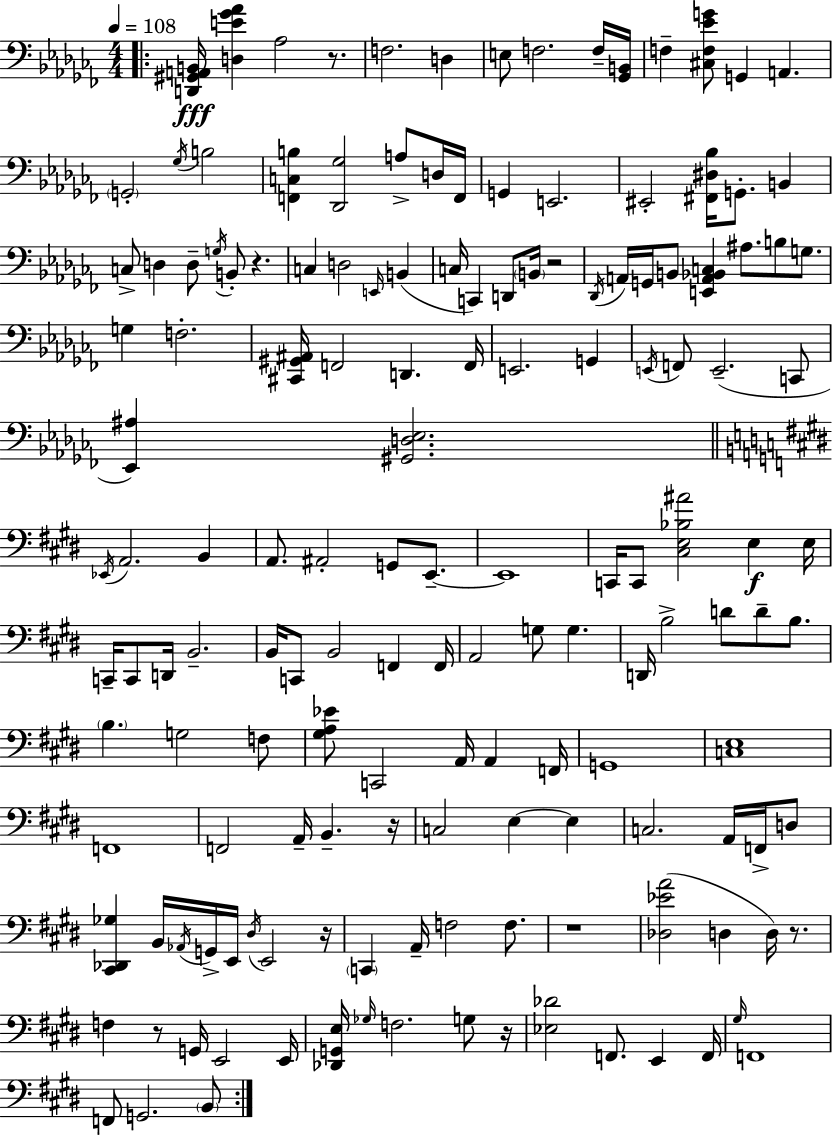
[D2,G#2,A2,B2]/s [D3,E4,Gb4,Ab4]/q Ab3/h R/e. F3/h. D3/q E3/e F3/h. F3/s [Gb2,B2]/s F3/q [C#3,F3,Eb4,G4]/e G2/q A2/q. G2/h {Gb3/s} B3/h [F2,C3,B3]/q [Db2,Gb3]/h A3/e D3/s F2/s G2/q E2/h. E#2/h [F#2,D#3,Bb3]/s G2/e. B2/q C3/e D3/q D3/e {G3/s} B2/e R/q. C3/q D3/h {E2/s} B2/q C3/s C2/q D2/e B2/s R/h {Db2/s} A2/s G2/s B2/e [E2,A2,Bb2,C3]/q A#3/e. B3/e G3/e. G3/q F3/h. [C#2,G#2,A#2]/s F2/h D2/q. F2/s E2/h. G2/q {E2/s} F2/e E2/h. C2/e [Eb2,A#3]/q [G#2,D3,Eb3]/h. {Eb2/s} A2/h. B2/q A2/e. A#2/h G2/e E2/e. E2/w C2/s C2/e [C#3,E3,Bb3,A#4]/h E3/q E3/s C2/s C2/e D2/s B2/h. B2/s C2/e B2/h F2/q F2/s A2/h G3/e G3/q. D2/s B3/h D4/e D4/e B3/e. B3/q. G3/h F3/e [G#3,A3,Eb4]/e C2/h A2/s A2/q F2/s G2/w [C3,E3]/w F2/w F2/h A2/s B2/q. R/s C3/h E3/q E3/q C3/h. A2/s F2/s D3/e [C#2,Db2,Gb3]/q B2/s {Ab2/s} G2/s E2/s {D#3/s} E2/h R/s C2/q A2/s F3/h F3/e. R/w [Db3,Eb4,A4]/h D3/q D3/s R/e. F3/q R/e G2/s E2/h E2/s [Db2,G2,E3]/s {Gb3/s} F3/h. G3/e R/s [Eb3,Db4]/h F2/e. E2/q F2/s {G#3/s} F2/w F2/e G2/h. B2/e